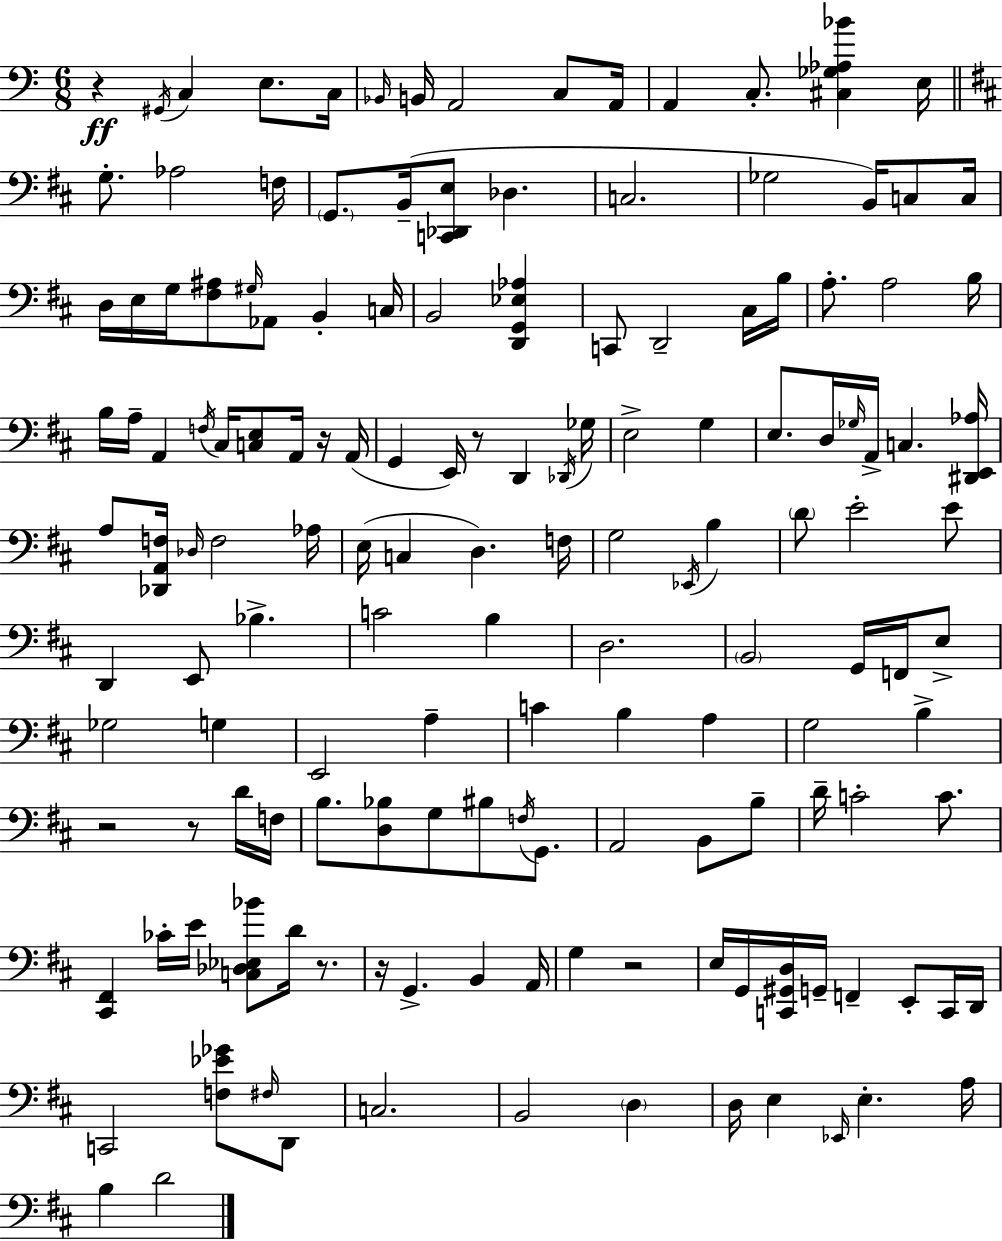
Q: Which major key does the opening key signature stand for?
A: C major